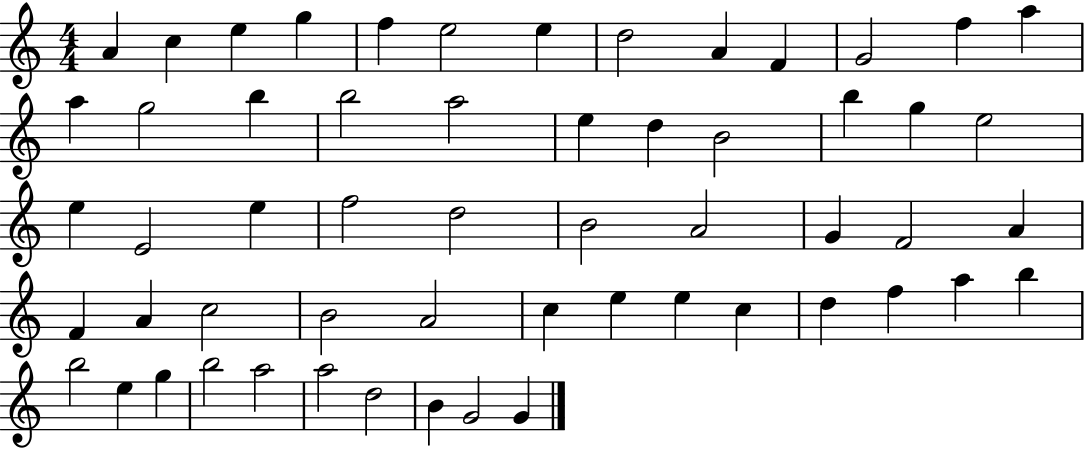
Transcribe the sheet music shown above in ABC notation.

X:1
T:
M:4/4
L:1/8
K:C
A2 c2 e2 g2 | f2 e4 e2 | d4 A2 F2 | G4 f2 a2 |
a2 g4 b2 | b4 a4 | e2 d2 B4 | b2 g2 e4 |
e2 E4 e2 | f4 d4 | B4 A4 | G2 F4 A2 |
F2 A2 c4 | B4 A4 | c2 e2 e2 c2 | d2 f2 a2 b2 |
b4 e2 g2 | b4 a4 | a4 d4 | B2 G4 G2 |]